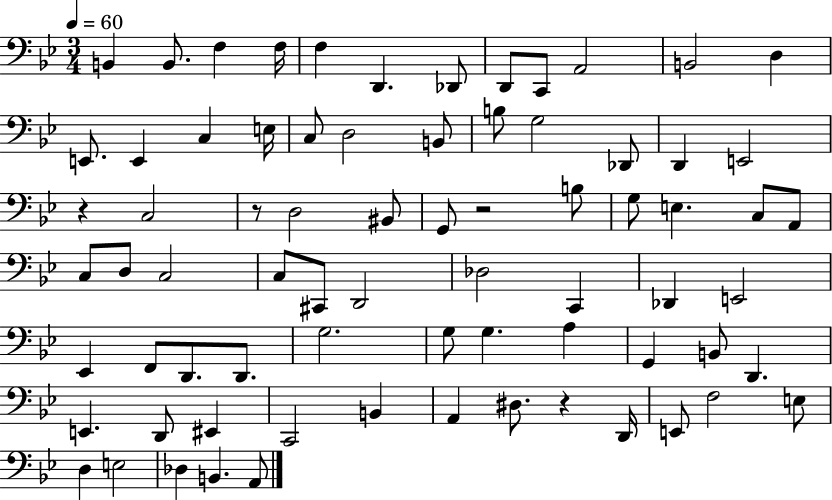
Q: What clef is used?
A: bass